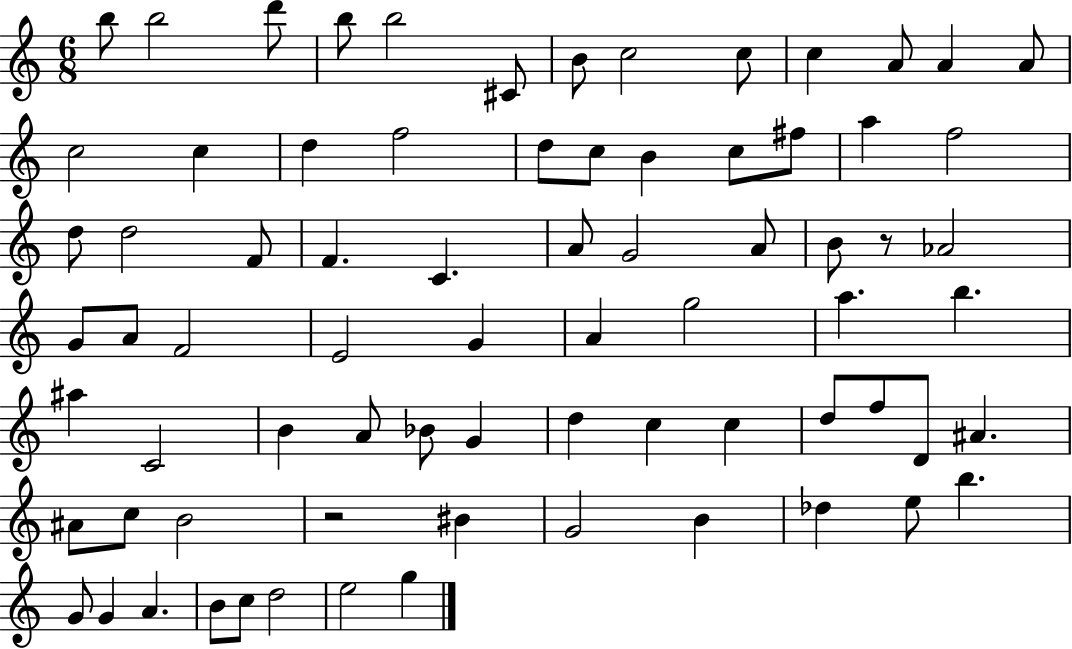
X:1
T:
M:6/8
L:1/8
K:C
b b4 d' | b b4 ^C | B c4 c | c2 A A2 A |
c4 c2 | d2 f4 | d c B2 c ^f | a2 f4 |
d d4 F | F3 C3 | A G4 A | B z _A4 |
G A F4 | E4 G2 | A2 g4 | a3 b3 |
^a2 C4 | B2 A _B G2 | d2 c2 c2 | d f D ^A3 |
^A c B4 | z4 ^B2 | G4 B2 | _d2 e b3 |
G G2 A3 | B c d4 | e4 g2 |]